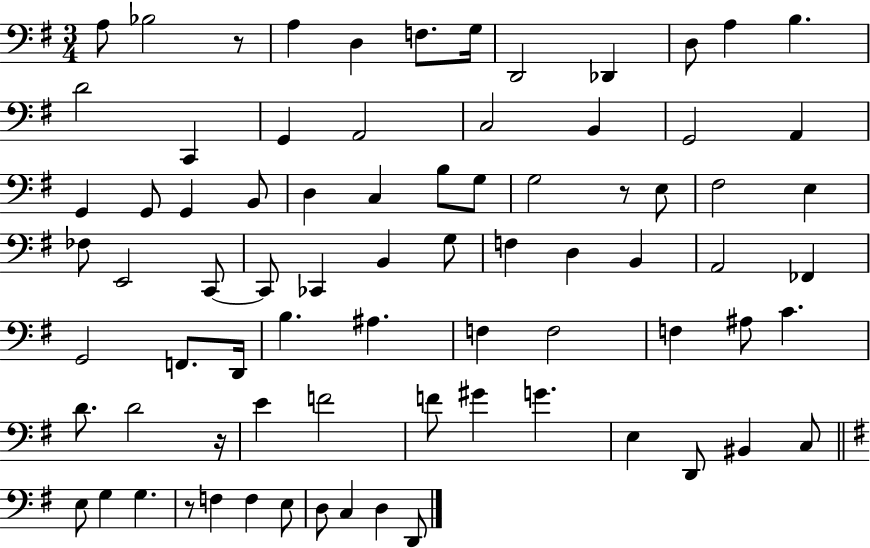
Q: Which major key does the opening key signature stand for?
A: G major